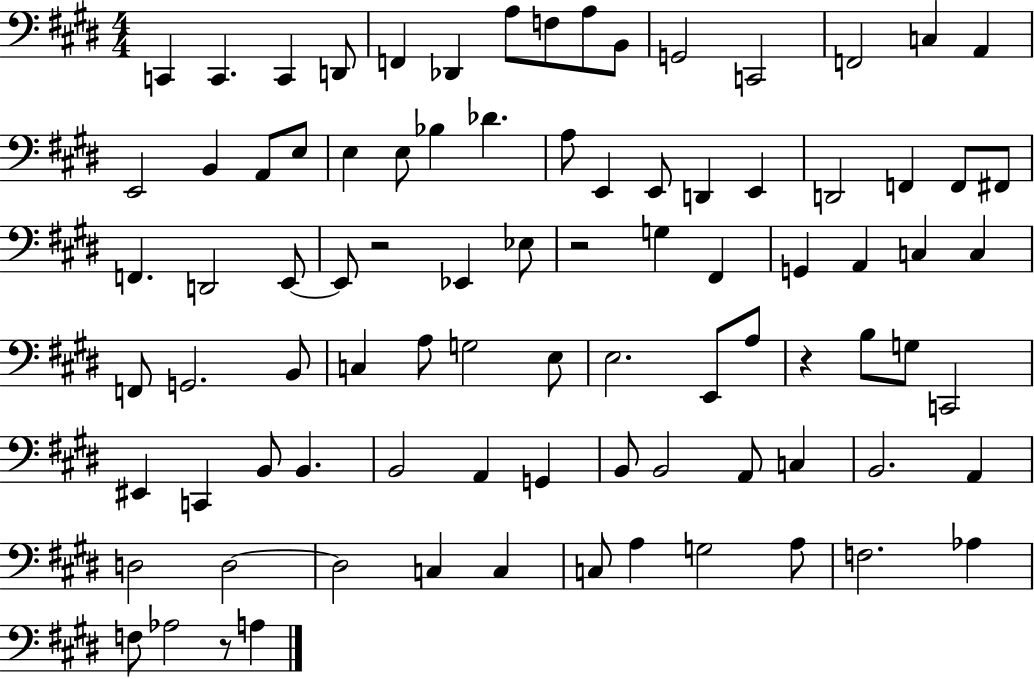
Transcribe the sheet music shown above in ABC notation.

X:1
T:
M:4/4
L:1/8
K:E clef=bass
=C,,2 =C,,3 =C,,2 =D,, | =F,,2 _D,,2 A, =F, A, B,, | =G,,4 =C,,4 | =F,,4 =C,2 A,,2 |
E,,4 B,,2 A,, E, | E,2 E, _B,2 _D3 | A, E,,2 E,, =D,,2 E,,2 | =D,,4 =F,,2 =F,, ^F,, |
=F,,3 =D,,4 E,,- | E,, z4 _E,,2 _E, | z4 =G,2 F,,2 | =G,,2 A,,2 =C,2 =C,2 |
=F,, =G,,6 B,, | =C,2 A, =G,4 E, | E,6 E,, A, | z2 B, =G, =C,,4 |
^E,,2 =C,,2 B,, B,,3 | B,,4 A,,2 =G,,2 | B,, B,,4 A,, =C,2 | B,,6 A,,2 |
=D,4 =D,4- | =D,4 =C,2 =C,2 | =C, A,2 =G,4 A, | =F,6 _A,2 |
=F, _A,4 z =A,2 |]